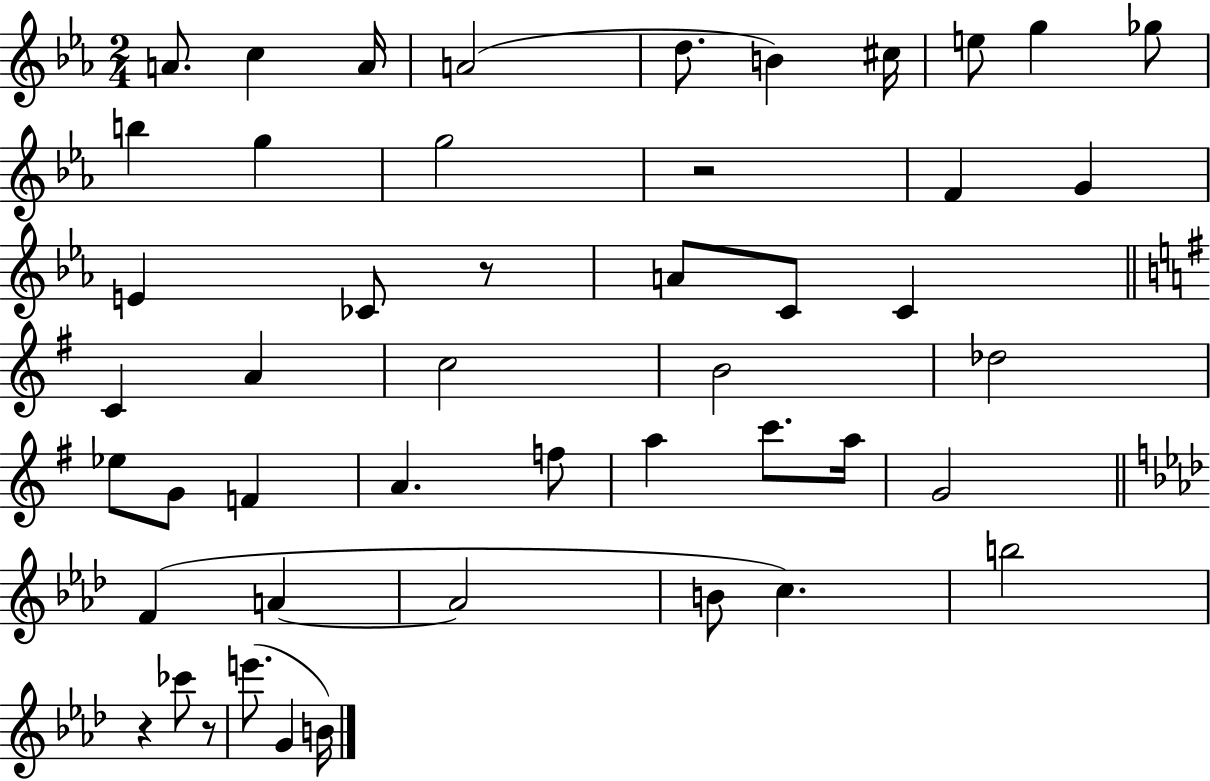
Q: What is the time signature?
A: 2/4